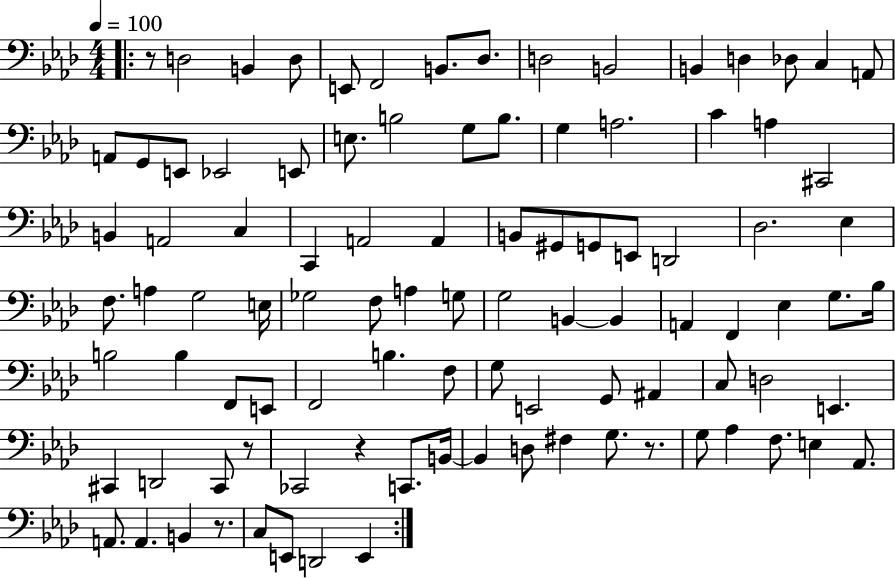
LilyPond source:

{
  \clef bass
  \numericTimeSignature
  \time 4/4
  \key aes \major
  \tempo 4 = 100
  \repeat volta 2 { \bar ".|:" r8 d2 b,4 d8 | e,8 f,2 b,8. des8. | d2 b,2 | b,4 d4 des8 c4 a,8 | \break a,8 g,8 e,8 ees,2 e,8 | e8. b2 g8 b8. | g4 a2. | c'4 a4 cis,2 | \break b,4 a,2 c4 | c,4 a,2 a,4 | b,8 gis,8 g,8 e,8 d,2 | des2. ees4 | \break f8. a4 g2 e16 | ges2 f8 a4 g8 | g2 b,4~ b,4 | a,4 f,4 ees4 g8. bes16 | \break b2 b4 f,8 e,8 | f,2 b4. f8 | g8 e,2 g,8 ais,4 | c8 d2 e,4. | \break cis,4 d,2 cis,8 r8 | ces,2 r4 c,8. b,16~ | b,4 d8 fis4 g8. r8. | g8 aes4 f8. e4 aes,8. | \break a,8. a,4. b,4 r8. | c8 e,8 d,2 e,4 | }
}